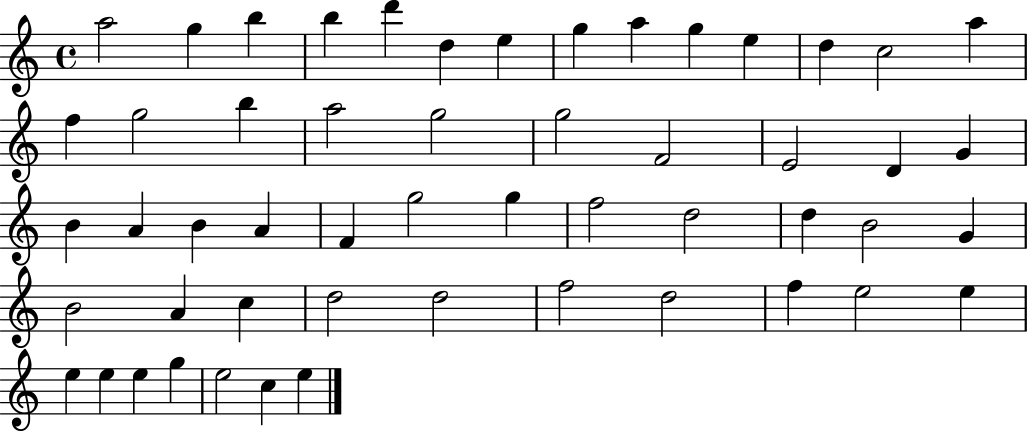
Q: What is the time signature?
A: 4/4